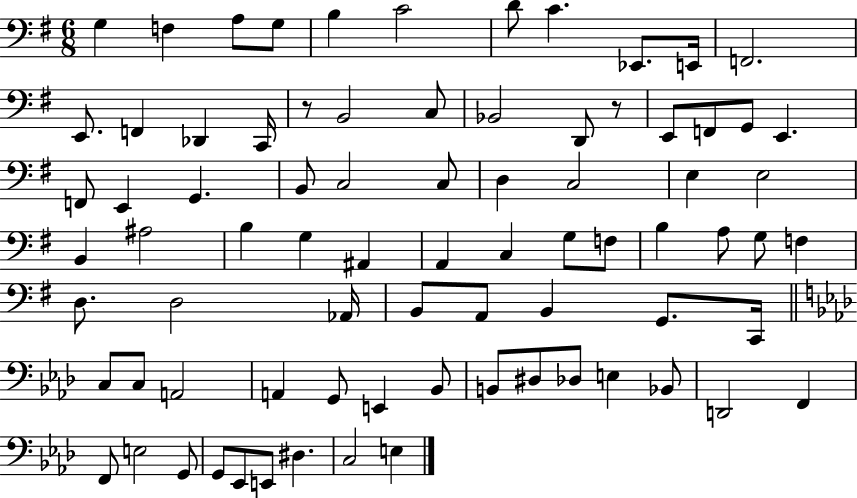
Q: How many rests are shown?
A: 2